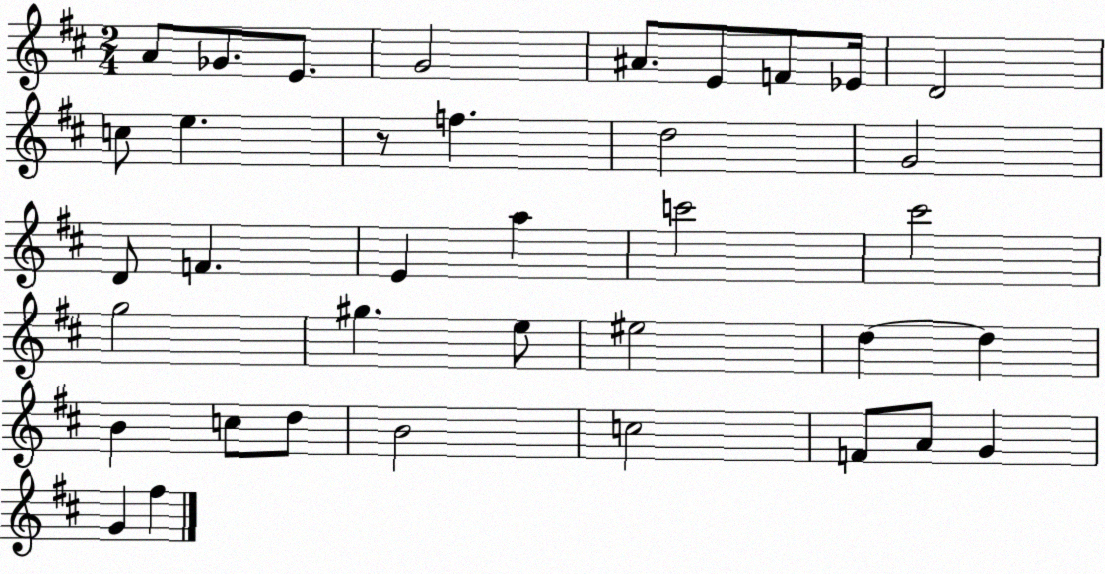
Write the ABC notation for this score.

X:1
T:
M:2/4
L:1/8
K:D
A _G3/2 E3/2 | G4 | ^A3/2 E =F _E/2 | D4 |
=c e3 | z =f3 | d4 | G4 |
D =F3 | E2 a2 | =c'4 | c'4 |
g4 | ^g3 e | ^e4 | d2- d2 |
B2 =c d | B4 | =c4 | =F A G2 |
G2 f2 |]